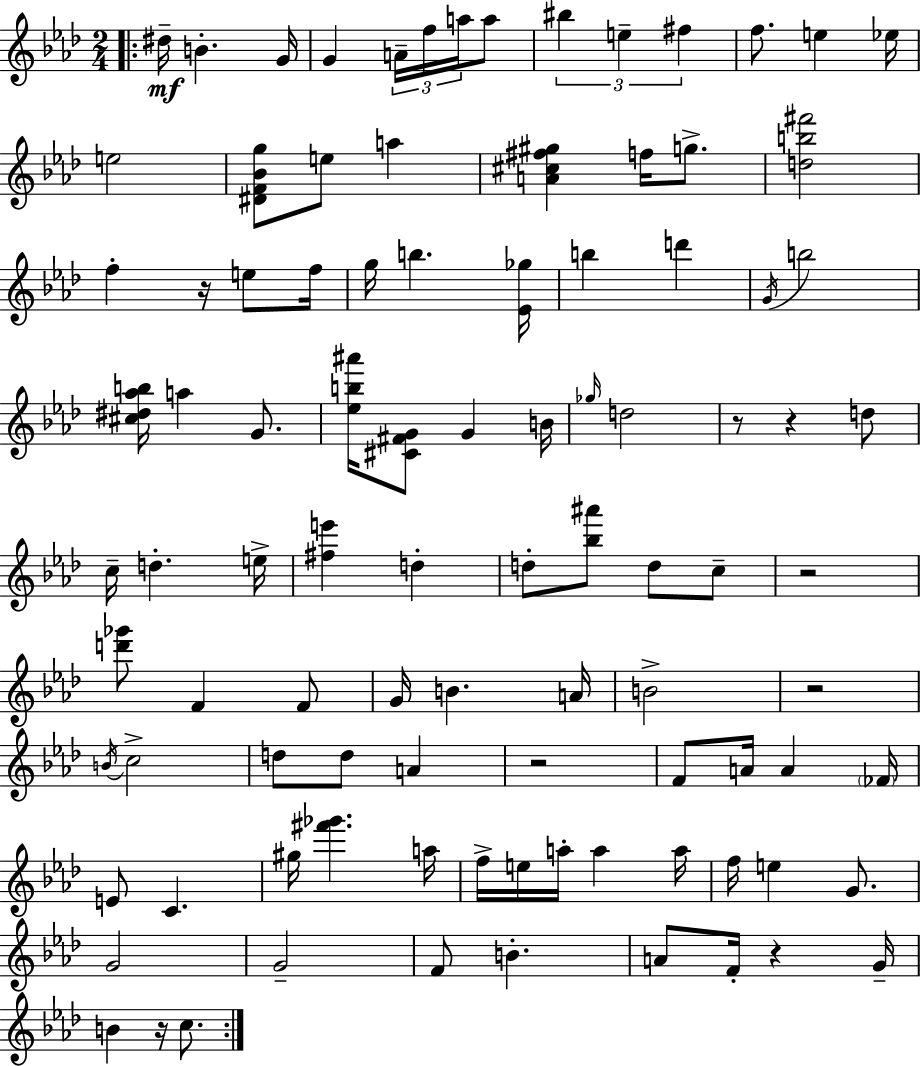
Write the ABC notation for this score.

X:1
T:
M:2/4
L:1/8
K:Ab
|: !mf!!tenuto!^d/2 .=B3 G/2 | G2 (3!tenuto!=A/2 f/2 =a/2 =a | (3^b2 !tenuto!=e2 ^f2 | f3/2 =e2 _e/2 |
=e4 | [^DFBg] =e =a2 | [=A^c^f^g]2 =f/2 !accent!=g3/2 | [=d=b^f']4 |
.f2 z/2 =e f/2 | g/2 =b3 [E_g]/2 | =b2 =d'2 | {/G/2} =b4 |
[^c^da=b]/2 =a2 G3/2 | [e=b^a']/2 [^C^FG] G2 =B/2 | {_g/2} =d4 | z z2 =d |
!tenuto!c/2 .=d3 !accent!=e/2 | [^f=e']2 .=d2 | .=d [b^a'] =d !tenuto!c | z4 |
[=d'_g'] F2 F | G/2 =B3 =A/2 | !accent!=B4 | z4 |
{/=B/2} !accent!c4 | =d =d =A2 | z4 | F =A/2 =A2 _F/2 |
=E C3 | ^g/2 [^f'_g']3 =a/2 | !accent!f/2 =e/2 .=a/2 =a2 =a/2 | f/2 =e2 G3/2 |
G4 | !tenuto!G4 | F .=B3 | =A .F/2 z2 !tenuto!G/2 |
=B2 z/2 c3/2 :|